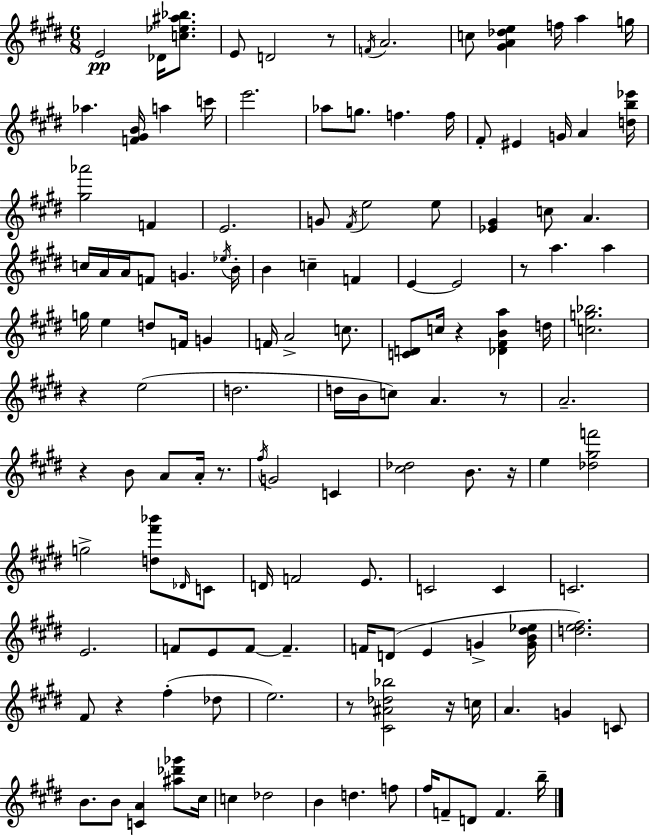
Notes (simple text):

E4/h Db4/s [C5,Eb5,A#5,Bb5]/e. E4/e D4/h R/e {F4/s} A4/h. C5/e [G#4,A4,Db5,E5]/q F5/s A5/q G5/s Ab5/q. [F4,G#4,B4]/s A5/q C6/s E6/h. Ab5/e G5/e. F5/q. F5/s F#4/e E#4/q G4/s A4/q [D5,B5,Eb6]/s [G#5,Ab6]/h F4/q E4/h. G4/e {F#4/s} E5/h E5/e [Eb4,G#4]/q C5/e A4/q. C5/s A4/s A4/s F4/e G4/q. {Eb5/s} B4/s B4/q C5/q F4/q E4/q E4/h R/e A5/q. A5/q G5/s E5/q D5/e F4/s G4/q F4/s A4/h C5/e. [C4,D4]/e C5/s R/q [Db4,F#4,B4,A5]/q D5/s [C5,G5,Bb5]/h. R/q E5/h D5/h. D5/s B4/s C5/e A4/q. R/e A4/h. R/q B4/e A4/e A4/s R/e. {F#5/s} G4/h C4/q [C#5,Db5]/h B4/e. R/s E5/q [Db5,G#5,F6]/h G5/h [D5,F#6,Bb6]/e {Db4/s} C4/e D4/s F4/h E4/e. C4/h C4/q C4/h. E4/h. F4/e E4/e F4/e F4/q. F4/s D4/e E4/q G4/q [G4,B4,D#5,Eb5]/s [D5,E5,F#5]/h. F#4/e R/q F#5/q Db5/e E5/h. R/e [C#4,A#4,Db5,Bb5]/h R/s C5/s A4/q. G4/q C4/e B4/e. B4/e [C4,A4]/q [A#5,Db6,Gb6]/e C#5/s C5/q Db5/h B4/q D5/q. F5/e F#5/s F4/e D4/e F4/q. B5/s